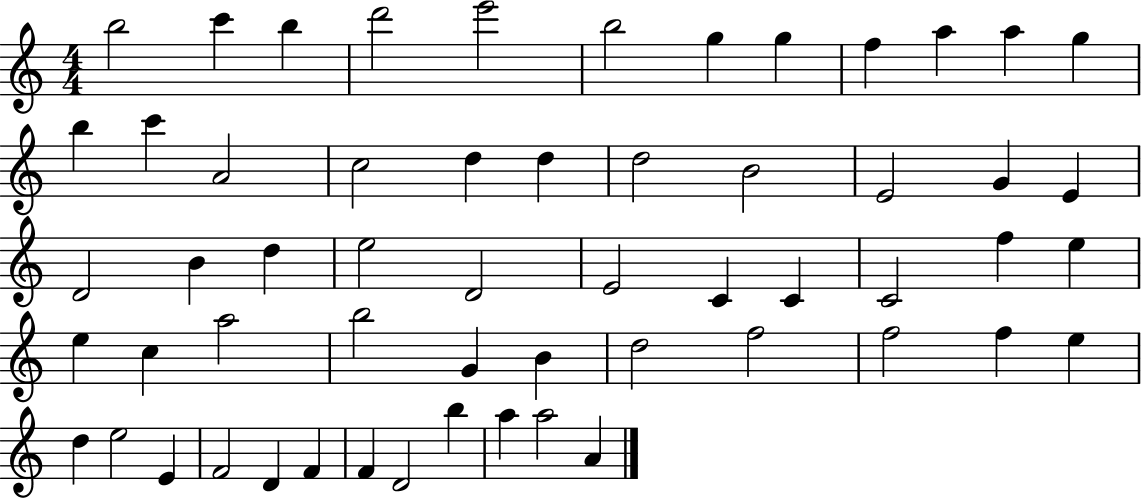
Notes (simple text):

B5/h C6/q B5/q D6/h E6/h B5/h G5/q G5/q F5/q A5/q A5/q G5/q B5/q C6/q A4/h C5/h D5/q D5/q D5/h B4/h E4/h G4/q E4/q D4/h B4/q D5/q E5/h D4/h E4/h C4/q C4/q C4/h F5/q E5/q E5/q C5/q A5/h B5/h G4/q B4/q D5/h F5/h F5/h F5/q E5/q D5/q E5/h E4/q F4/h D4/q F4/q F4/q D4/h B5/q A5/q A5/h A4/q